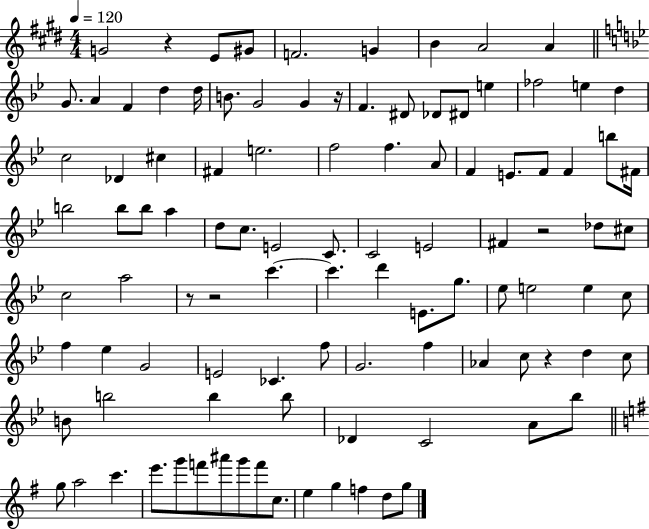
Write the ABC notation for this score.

X:1
T:
M:4/4
L:1/8
Q:1/4=120
K:E
=G4 z2 E ^G | =F6 =G2 | B2 A4 A2 ||
K:Bb
G3/2 A2 F2 d2 d/2 | =B3/2 G4 G2 z/2 | F3 ^D _D ^D =e2 | _f4 =e2 d2 |
c4 _D2 ^c2 | ^F2 =e6 | f4 f3 A | F2 =E3/2 F F2 =b ^F/2 |
=b4 =b =b a2 | d c3/2 =E4 C3/2 | C4 =E4 | ^F2 z4 _d ^c |
c4 a4 | z z4 c'3- | c'3 d'2 =E3/2 g3/2 | e =e4 =e2 c |
f2 e2 G4 | =E4 _C3 f | G6 f2 | _A2 c z2 d2 c |
=B =b4 =b2 =b | _D2 C4 A b ||
K:G
g a4 c'3 | e'3/2 g' =f' ^a' g' =f' c3/2 | e2 g2 =f2 d g |]